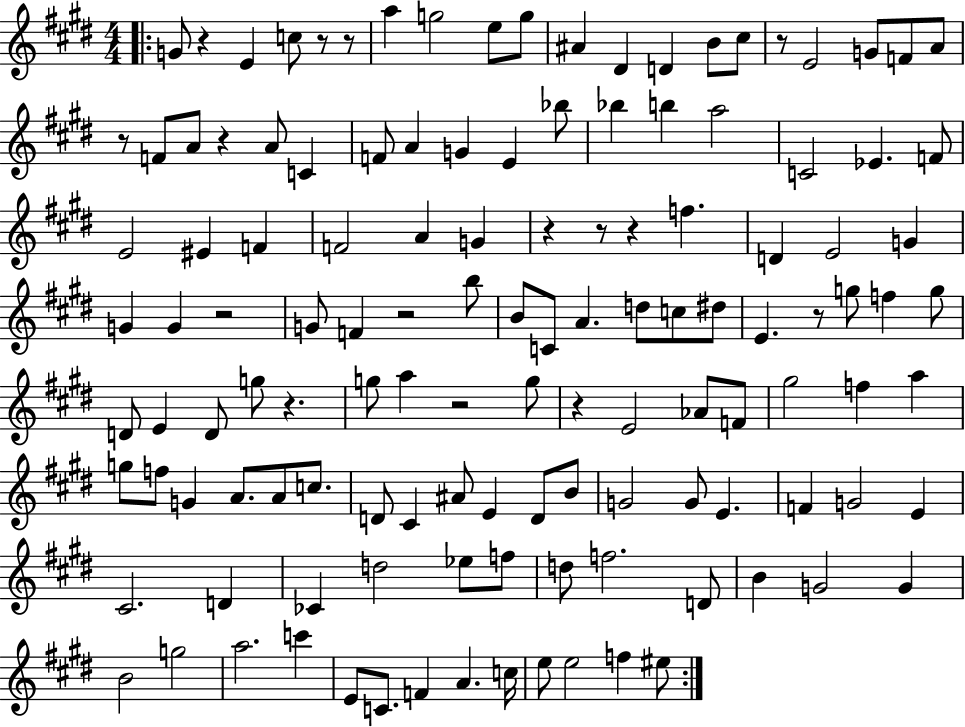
X:1
T:
M:4/4
L:1/8
K:E
|: =G z2 E2 =c z z | a2 =g4 e =g | ^A2 D2 =D2 B c | z E4 =G =F A |
z =F A z2 A =C2 | =F A2 =G2 E2 _b | _b2 =b2 a4 | =C4 _E3 =F |
E4 ^E2 =F2 | =F4 A2 =G2 | z2 z z2 =f3 | =D2 E4 =G2 |
=G2 =G2 z4 | =G =F2 z4 b | B =C A3 =d =c ^d | E3 z =g =f2 =g |
=D E2 =D =g z3 | =g a2 z4 =g | z2 E4 _A =F | g4 =f2 a2 |
=g =f =G2 A3/2 A =c3/2 | =D C2 ^A E2 =D B | =G4 =G E3 | =F2 =G4 E2 |
C6 =D2 | _C2 =d4 _e =f | =d =f6 =D | B2 =G4 =G2 |
B4 =g4 | a6 =c'2 | E =C3/2 =F2 A3 =c/2 | e e4 =f2 ^e :|